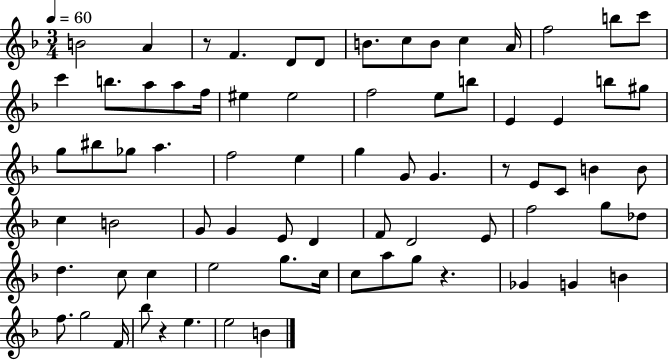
X:1
T:
M:3/4
L:1/8
Q:1/4=60
K:F
=B4 A2 | z F3 D D | =B3/2 c =B c2 A/2 | f4 =b c' |
c'2 =b3/2 a a f/2 | ^e2 ^e4 | f4 e =b | E2 E2 =b ^g |
g ^b _g a3 | f4 e2 | g2 G G3 | z E C =B2 =B |
c2 =B4 | G G2 E D2 | F D4 E | f4 g _d |
d3 c c2 | e4 g3/2 c/2 | c a g z3 | _G2 =G2 =B2 |
f3/2 g4 F/2 | b z2 e3 | e4 =B2 |]